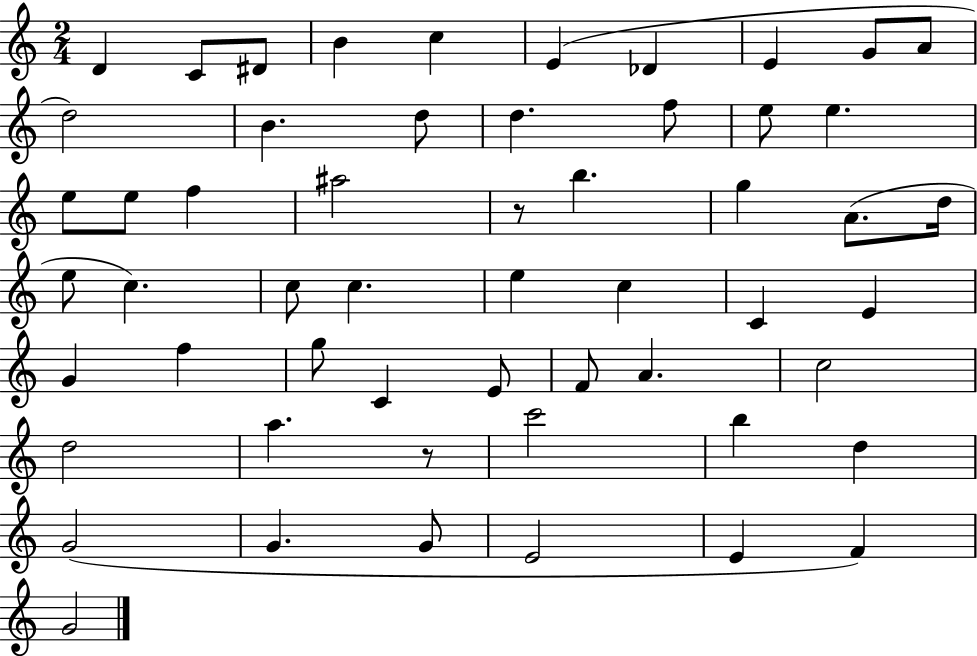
{
  \clef treble
  \numericTimeSignature
  \time 2/4
  \key c \major
  d'4 c'8 dis'8 | b'4 c''4 | e'4( des'4 | e'4 g'8 a'8 | \break d''2) | b'4. d''8 | d''4. f''8 | e''8 e''4. | \break e''8 e''8 f''4 | ais''2 | r8 b''4. | g''4 a'8.( d''16 | \break e''8 c''4.) | c''8 c''4. | e''4 c''4 | c'4 e'4 | \break g'4 f''4 | g''8 c'4 e'8 | f'8 a'4. | c''2 | \break d''2 | a''4. r8 | c'''2 | b''4 d''4 | \break g'2( | g'4. g'8 | e'2 | e'4 f'4) | \break g'2 | \bar "|."
}